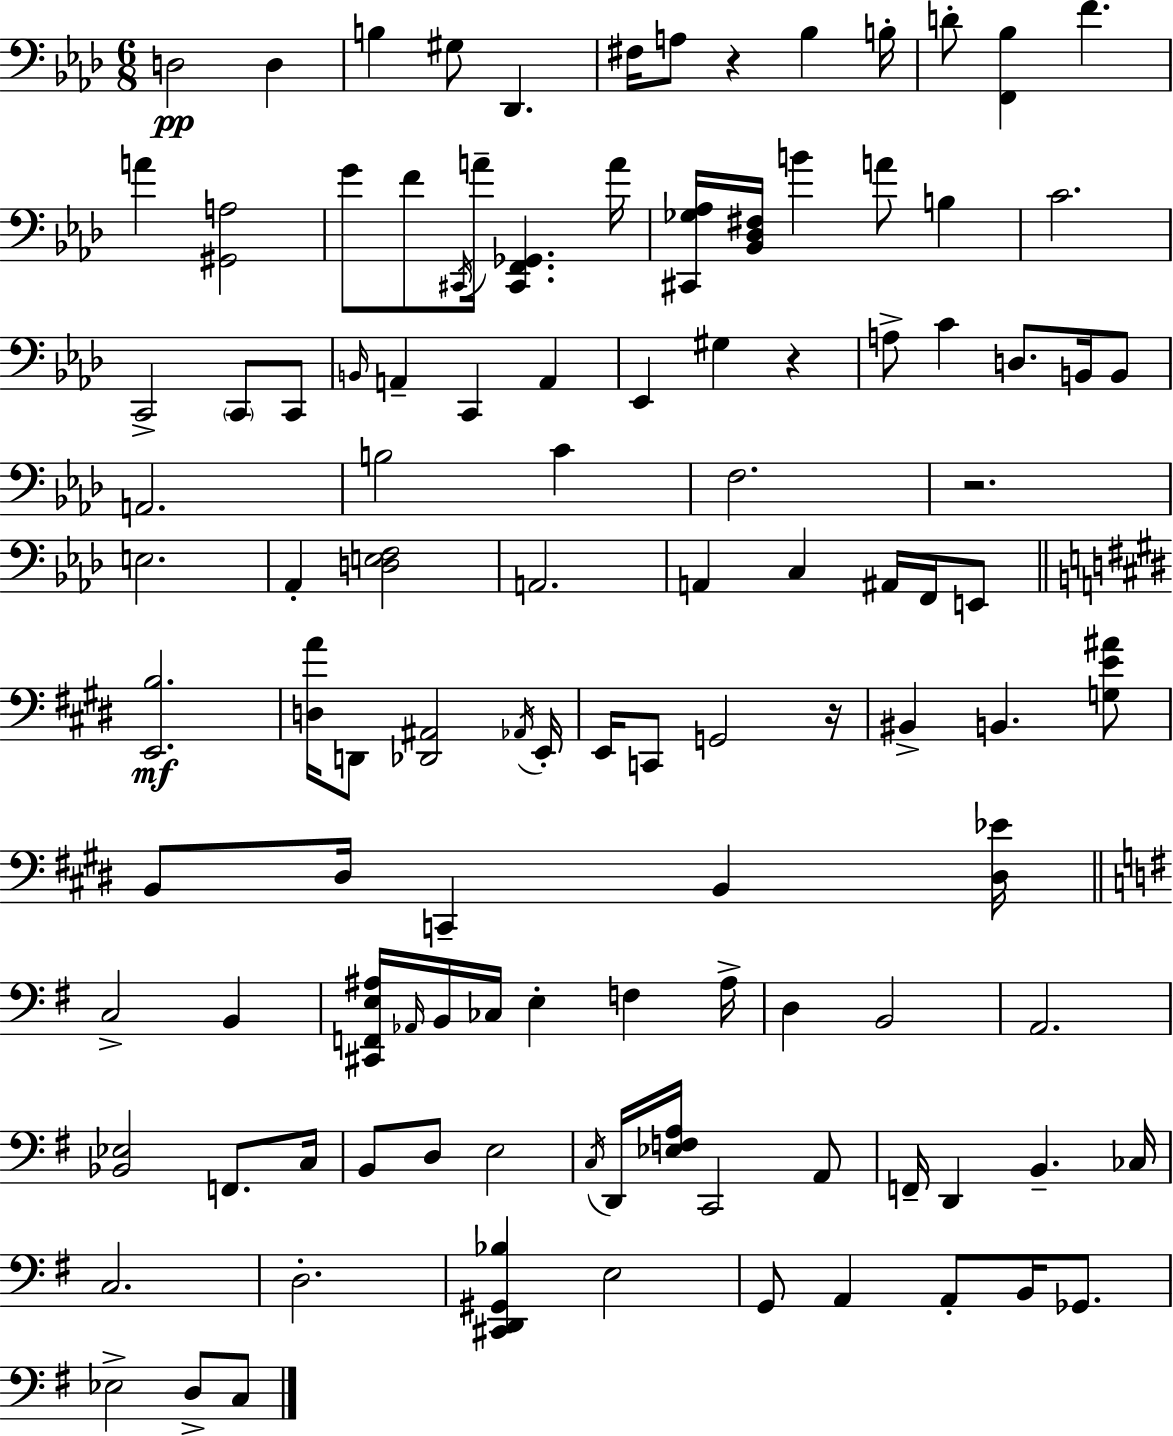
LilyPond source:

{
  \clef bass
  \numericTimeSignature
  \time 6/8
  \key f \minor
  d2\pp d4 | b4 gis8 des,4. | fis16 a8 r4 bes4 b16-. | d'8-. <f, bes>4 f'4. | \break a'4 <gis, a>2 | g'8 f'8 \acciaccatura { cis,16 } a'16-- <cis, f, ges,>4. a'16 | <cis, ges aes>16 <bes, des fis>16 b'4 a'8 b4 | c'2. | \break c,2-> \parenthesize c,8 c,8 | \grace { b,16 } a,4-- c,4 a,4 | ees,4 gis4 r4 | a8-> c'4 d8. b,16 b,8 | \break a,2. | b2 c'4 | f2. | r2. | \break e2. | aes,4-. <d e f>2 | a,2. | a,4 c4 ais,16 f,16 e,8 | \break \bar "||" \break \key e \major <e, b>2.\mf | <d a'>16 d,8 <des, ais,>2 \acciaccatura { aes,16 } e,16-. | e,16 c,8 g,2 r16 | bis,4-> b,4. <g e' ais'>8 | \break b,8 dis16 c,4-- b,4 <dis ees'>16 | \bar "||" \break \key e \minor c2-> b,4 | <cis, f, e ais>16 \grace { aes,16 } b,16 ces16 e4-. f4 ais16-> | d4 b,2 | a,2. | \break <bes, ees>2 f,8. c16 | b,8 d8 e2 | \acciaccatura { c16 } d,16 <ees f a>16 c,2 a,8 | f,16-- d,4 b,4.-- ces16 | \break c2. | d2.-. | <cis, d, gis, bes>4 e2 | g,8 a,4 a,8-. b,16 ges,8. | \break ees2-> d8-> c8 | \bar "|."
}